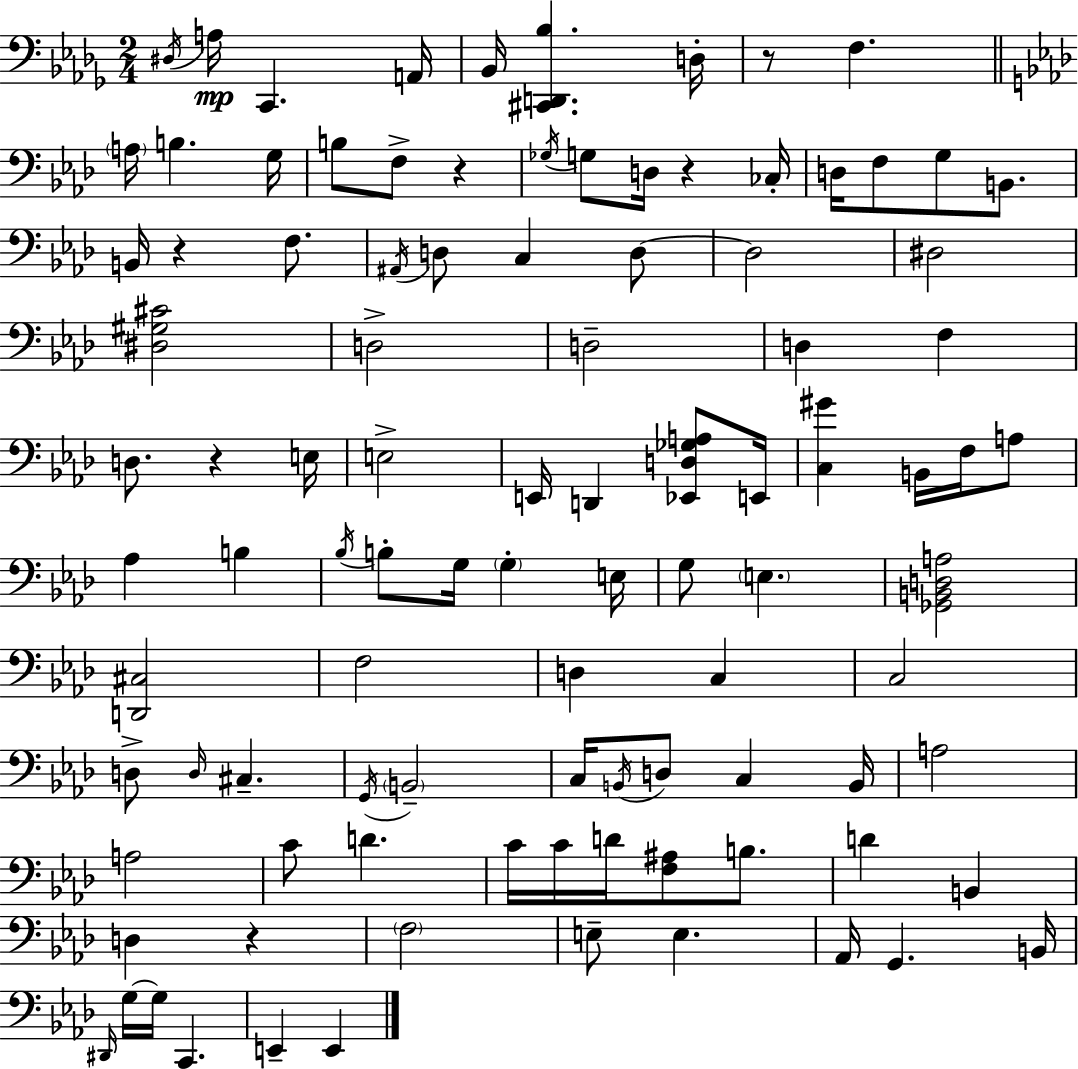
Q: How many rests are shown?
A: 6